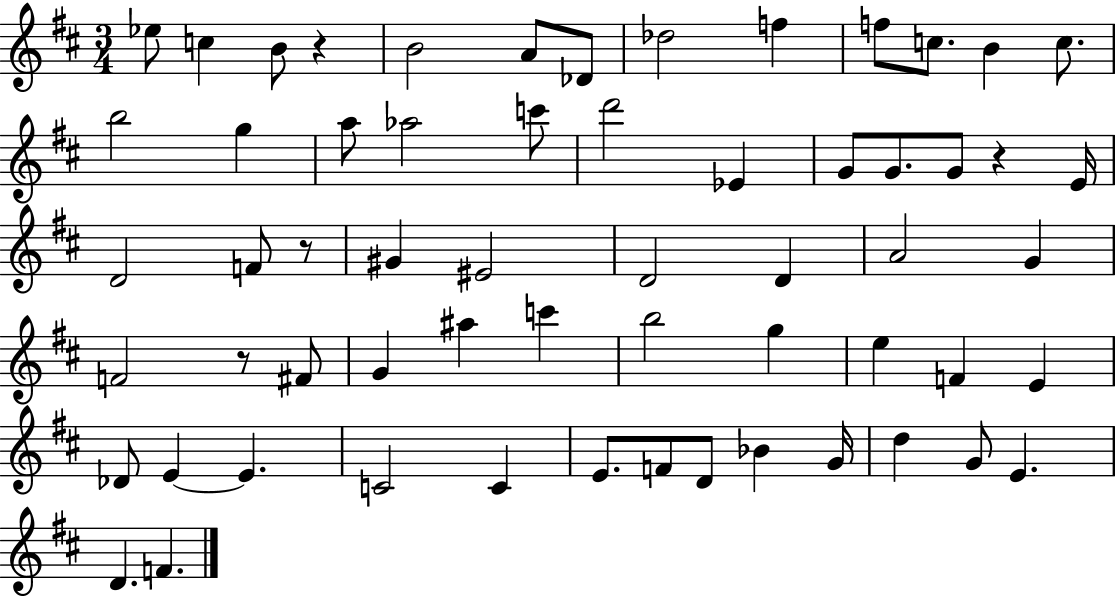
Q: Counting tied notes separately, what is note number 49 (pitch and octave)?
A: D4